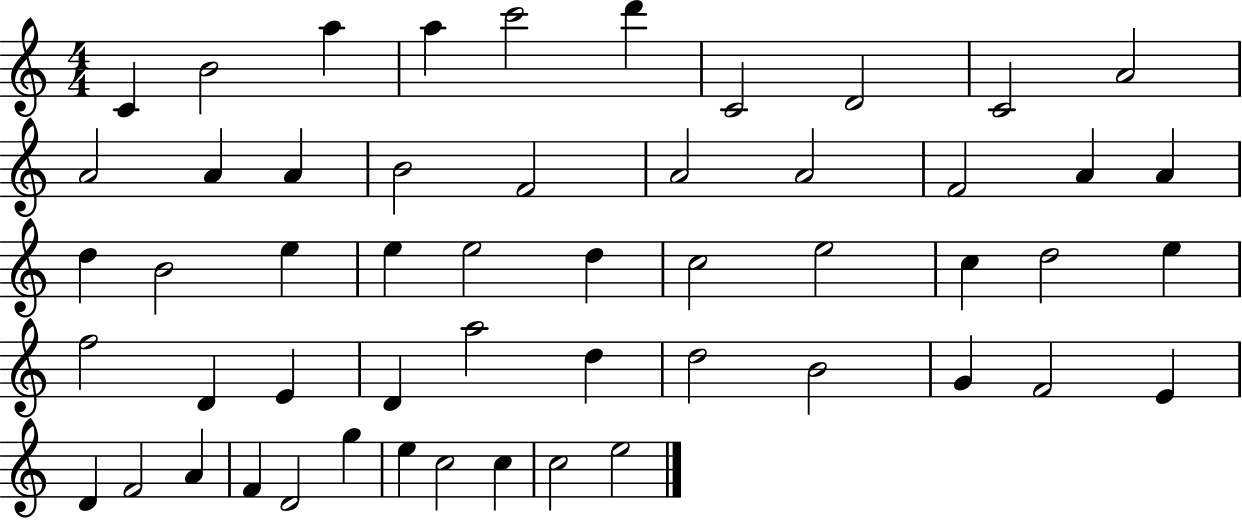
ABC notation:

X:1
T:
M:4/4
L:1/8
K:C
C2 B4 a2 | a2 c'4 d'2 | C4 D4 | C4 A4 |
A4 A2 A2 | B4 F4 | A4 A4 | F4 A2 A2 |
d2 B4 e2 | e2 e4 d2 | c4 e4 | c2 d4 e2 |
f4 D2 E2 | D2 a4 d2 | d4 B4 | G2 F4 E2 |
D2 F4 A2 | F2 D4 g2 | e2 c4 c2 | c4 e4 |]